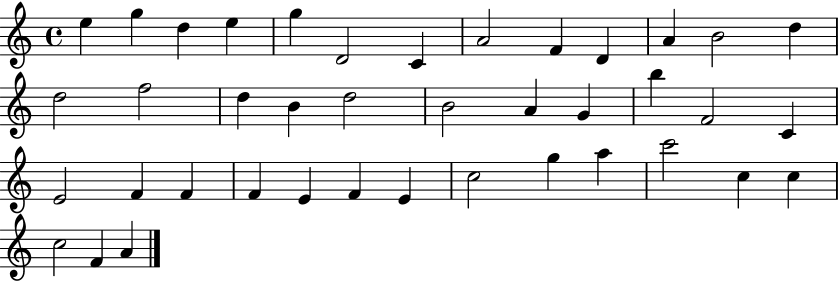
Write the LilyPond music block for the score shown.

{
  \clef treble
  \time 4/4
  \defaultTimeSignature
  \key c \major
  e''4 g''4 d''4 e''4 | g''4 d'2 c'4 | a'2 f'4 d'4 | a'4 b'2 d''4 | \break d''2 f''2 | d''4 b'4 d''2 | b'2 a'4 g'4 | b''4 f'2 c'4 | \break e'2 f'4 f'4 | f'4 e'4 f'4 e'4 | c''2 g''4 a''4 | c'''2 c''4 c''4 | \break c''2 f'4 a'4 | \bar "|."
}